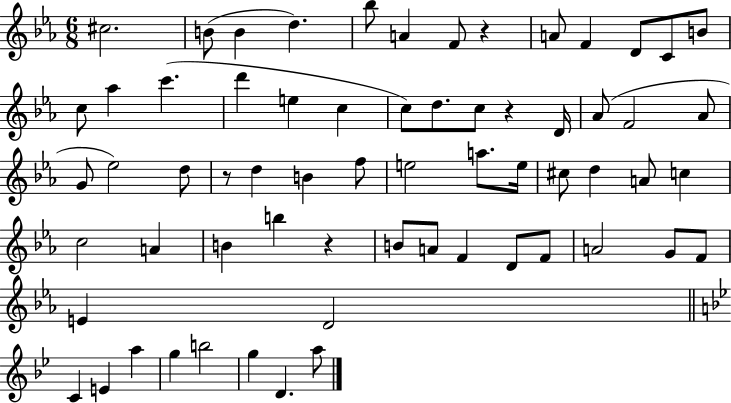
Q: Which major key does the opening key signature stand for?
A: Eb major